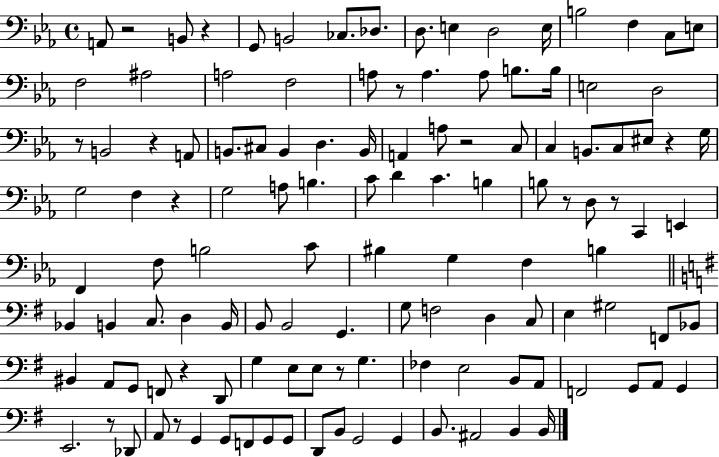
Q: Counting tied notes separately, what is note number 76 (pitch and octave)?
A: F2